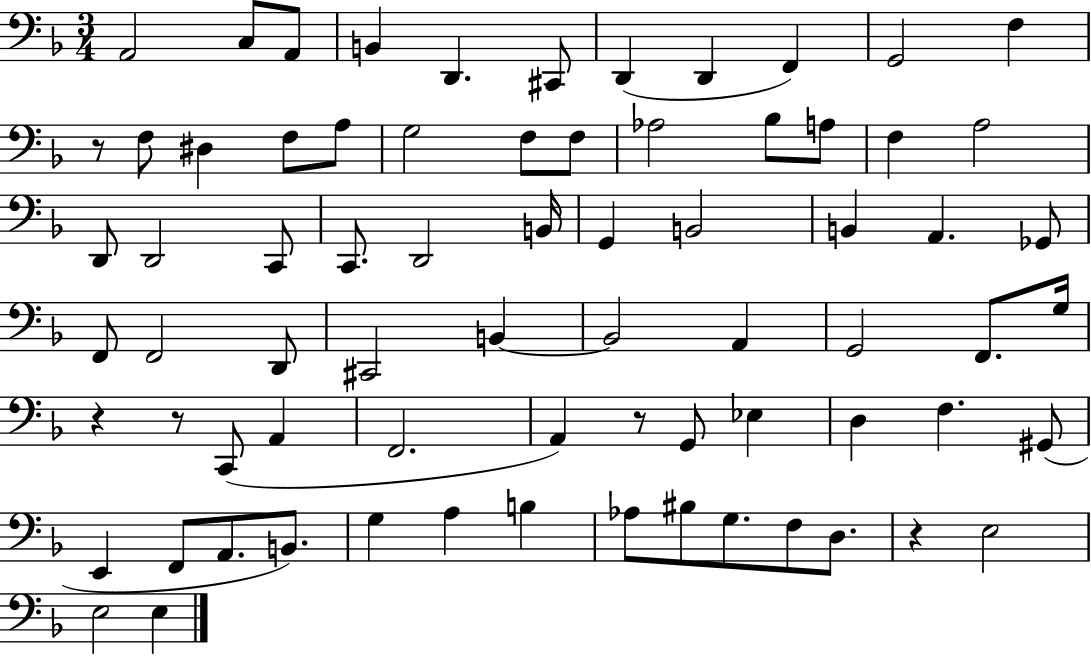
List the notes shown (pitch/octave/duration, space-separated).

A2/h C3/e A2/e B2/q D2/q. C#2/e D2/q D2/q F2/q G2/h F3/q R/e F3/e D#3/q F3/e A3/e G3/h F3/e F3/e Ab3/h Bb3/e A3/e F3/q A3/h D2/e D2/h C2/e C2/e. D2/h B2/s G2/q B2/h B2/q A2/q. Gb2/e F2/e F2/h D2/e C#2/h B2/q B2/h A2/q G2/h F2/e. G3/s R/q R/e C2/e A2/q F2/h. A2/q R/e G2/e Eb3/q D3/q F3/q. G#2/e E2/q F2/e A2/e. B2/e. G3/q A3/q B3/q Ab3/e B#3/e G3/e. F3/e D3/e. R/q E3/h E3/h E3/q